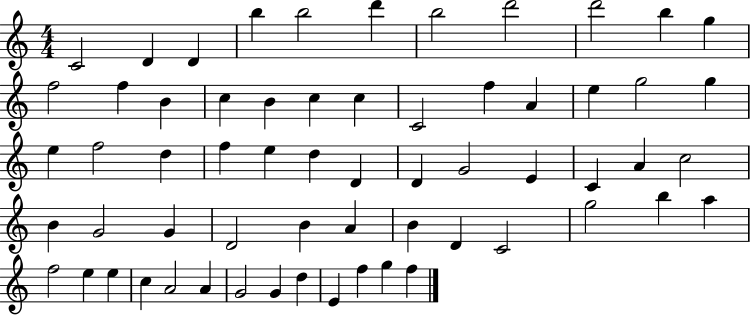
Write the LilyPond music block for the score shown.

{
  \clef treble
  \numericTimeSignature
  \time 4/4
  \key c \major
  c'2 d'4 d'4 | b''4 b''2 d'''4 | b''2 d'''2 | d'''2 b''4 g''4 | \break f''2 f''4 b'4 | c''4 b'4 c''4 c''4 | c'2 f''4 a'4 | e''4 g''2 g''4 | \break e''4 f''2 d''4 | f''4 e''4 d''4 d'4 | d'4 g'2 e'4 | c'4 a'4 c''2 | \break b'4 g'2 g'4 | d'2 b'4 a'4 | b'4 d'4 c'2 | g''2 b''4 a''4 | \break f''2 e''4 e''4 | c''4 a'2 a'4 | g'2 g'4 d''4 | e'4 f''4 g''4 f''4 | \break \bar "|."
}